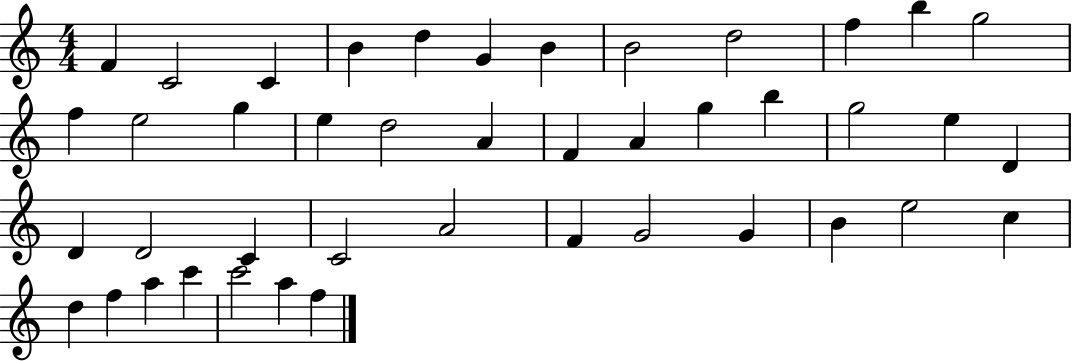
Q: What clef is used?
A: treble